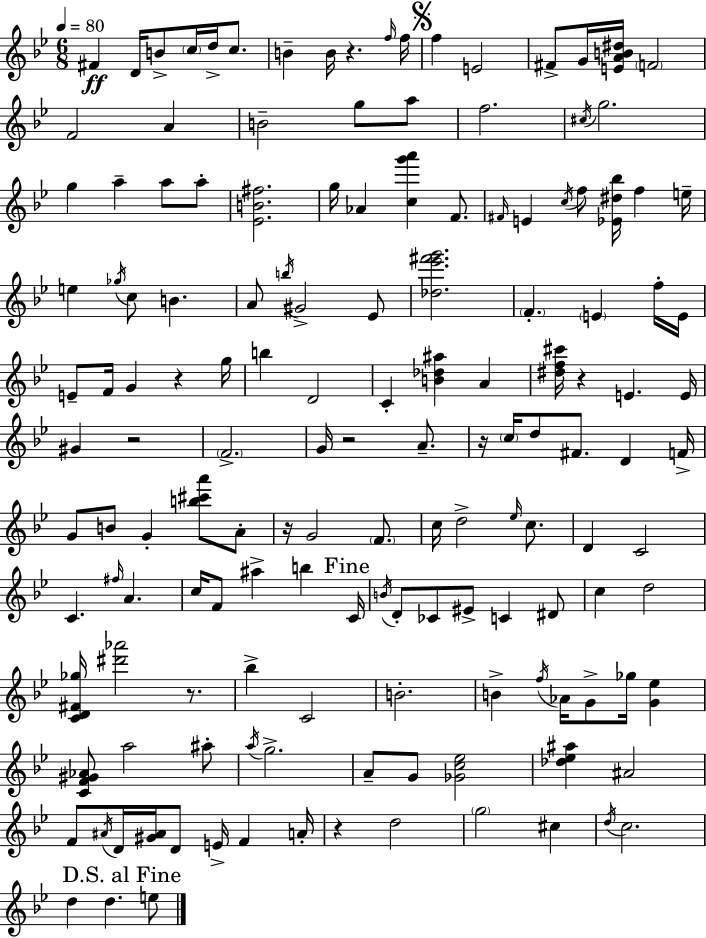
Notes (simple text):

F#4/q D4/s B4/e C5/s D5/s C5/e. B4/q B4/s R/q. {F5/s} F5/s F5/q E4/h F#4/e G4/s [E4,A4,B4,D#5]/s F4/h F4/h A4/q B4/h G5/e A5/e F5/h. {C#5/s} G5/h. G5/q A5/q A5/e A5/e [Eb4,B4,F#5]/h. G5/s Ab4/q [C5,G6,A6]/q F4/e. {F#4/s} E4/q {C5/s} F5/e [Eb4,D#5,Bb5]/s F5/q E5/s E5/q {Gb5/s} C5/e B4/q. A4/e {B5/s} G#4/h Eb4/e [Db5,Eb6,F#6,G6]/h. F4/q. E4/q F5/s E4/s E4/e F4/s G4/q R/q G5/s B5/q D4/h C4/q [B4,Db5,A#5]/q A4/q [D#5,F5,C#6]/s R/q E4/q. E4/s G#4/q R/h F4/h. G4/s R/h A4/e. R/s C5/s D5/e F#4/e. D4/q F4/s G4/e B4/e G4/q [B5,C#6,A6]/e A4/e R/s G4/h F4/e. C5/s D5/h {Eb5/s} C5/e. D4/q C4/h C4/q. {F#5/s} A4/q. C5/s F4/e A#5/q B5/q C4/s {B4/s} D4/e Cb4/e E#4/e C4/q D#4/e C5/q D5/h [C4,D4,F#4,Gb5]/s [D#6,Ab6]/h R/e. Bb5/q C4/h B4/h. B4/q {F5/s} Ab4/s G4/e Gb5/s [G4,Eb5]/q [C4,F4,G#4,Ab4]/e A5/h A#5/e {A5/s} G5/h. A4/e G4/e [Gb4,C5,Eb5]/h [Db5,Eb5,A#5]/q A#4/h F4/e {A#4/s} D4/s [G#4,A#4]/s D4/e E4/s F4/q A4/s R/q D5/h G5/h C#5/q {D5/s} C5/h. D5/q D5/q. E5/e